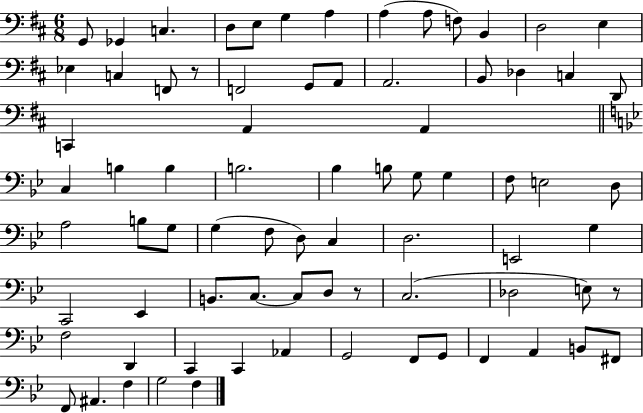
{
  \clef bass
  \numericTimeSignature
  \time 6/8
  \key d \major
  g,8 ges,4 c4. | d8 e8 g4 a4 | a4( a8 f8) b,4 | d2 e4 | \break ees4 c4 f,8 r8 | f,2 g,8 a,8 | a,2. | b,8 des4 c4 d,8 | \break c,4 a,4 a,4 | \bar "||" \break \key bes \major c4 b4 b4 | b2. | bes4 b8 g8 g4 | f8 e2 d8 | \break a2 b8 g8 | g4( f8 d8) c4 | d2. | e,2 g4 | \break c,2 ees,4 | b,8. c8.~ c8 d8 r8 | c2.( | des2 e8) r8 | \break f2 d,4 | c,4 c,4 aes,4 | g,2 f,8 g,8 | f,4 a,4 b,8 fis,8 | \break f,8 ais,4. f4 | g2 f4 | \bar "|."
}